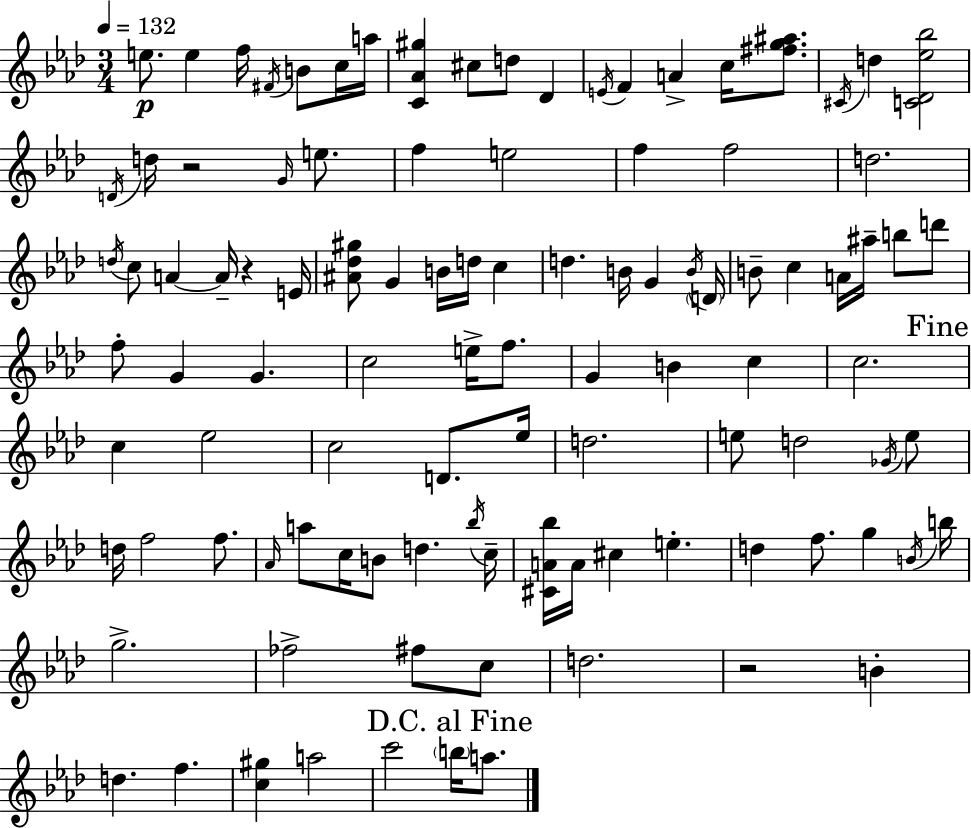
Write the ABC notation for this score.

X:1
T:
M:3/4
L:1/8
Q:1/4=132
K:Ab
!p!=e3/2 =e2 f/2 {/^F/2} =B c/2 =a/2 | [CA^g]2 ^c =d _D2 | {/=E/2} F2 !accent!=A2 c/2 [^fg^a]3/2 | {/^C/2} =d2 [=C_Deb]4 |
{/=D/2} =d/2 z4 {G/2} =e3/2 | f2 =e4 | f2 f4 | =d6 |
{/=d/2} c =A2- !tenuto!=A/2 z2 =E/2 | [^Ad^g] =G2 =B/2 =d/2 c2 | =d3 =B/2 G2 {/=B/2} =D/2 | !tenuto!=B c2 =A/2 !tenuto!^a/2 =b =d' |
.f G2 G3 | c4 !accent!=e/2 f3/2 | G2 =B2 c2 | c6 "^Fine"|
c2 e4 | c4 =D3/2 e/2 | =d6 | =e =d4 {/_G/2} =e |
=d/2 f4 f3/2 | {A/2} =a c/2 =B =d3 {/_b/2} !tenuto!c/2 | [^C=Ab]/2 =A/2 ^c2 .=e3 | =d2 f3/2 g2 {/=B/2} =b/2 |
!accent!g6 | !accent!_f4 ^f c | =d6 | z4 .=B2 |
=d3 f3 | [c^g]2 =a4 | c'4 =b/2 =a3/2 "^D.C. al Fine"|]